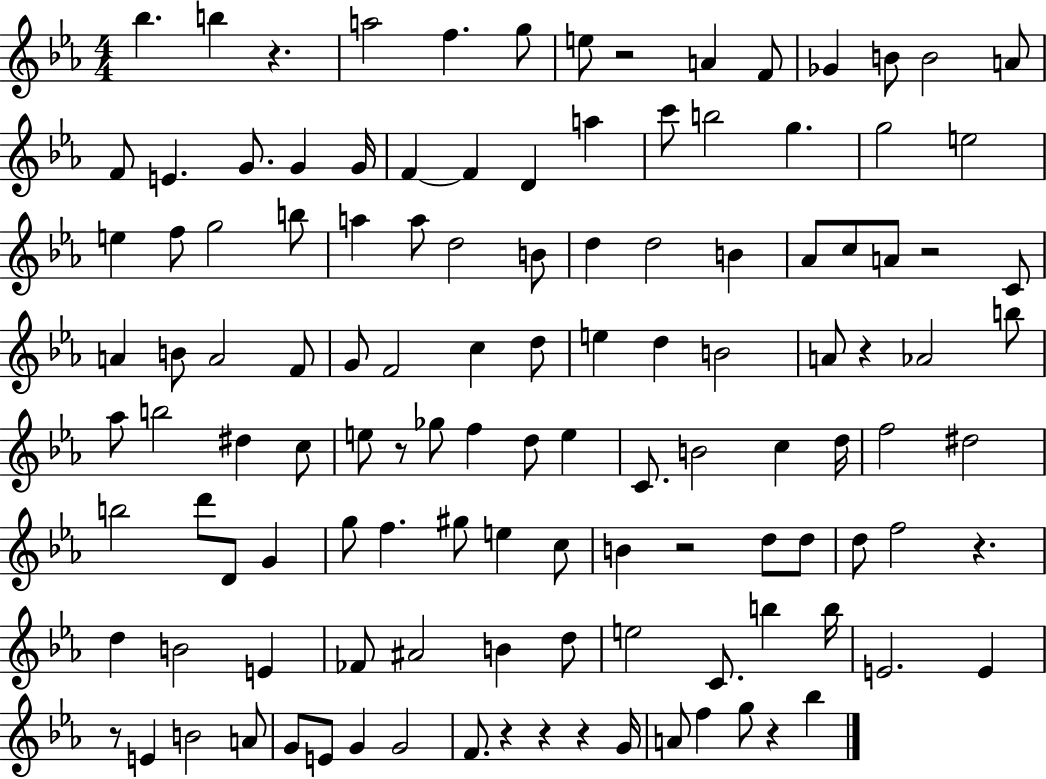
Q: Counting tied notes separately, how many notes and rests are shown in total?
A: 122